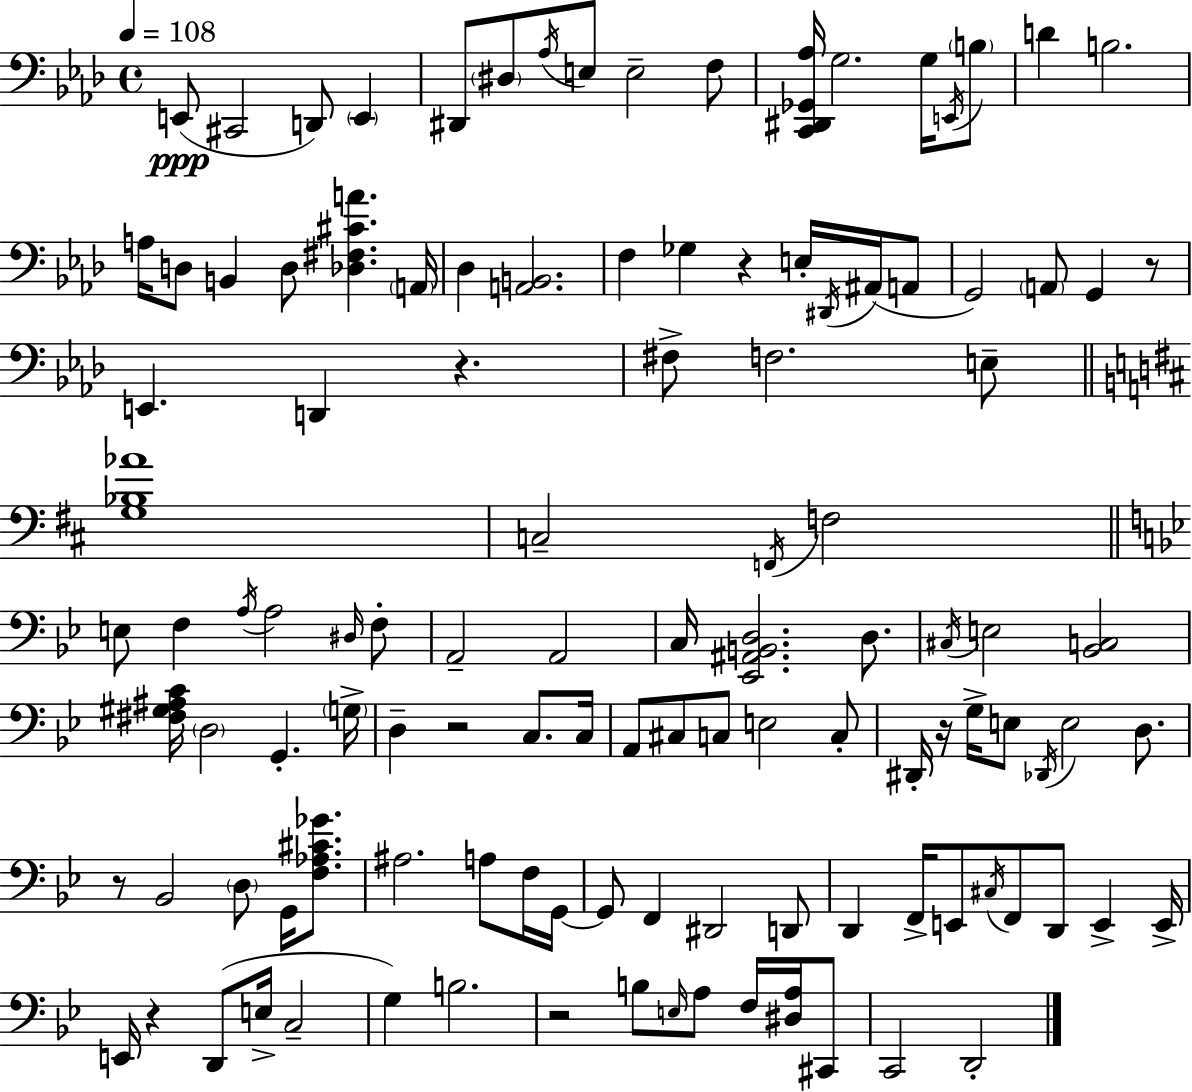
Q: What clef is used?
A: bass